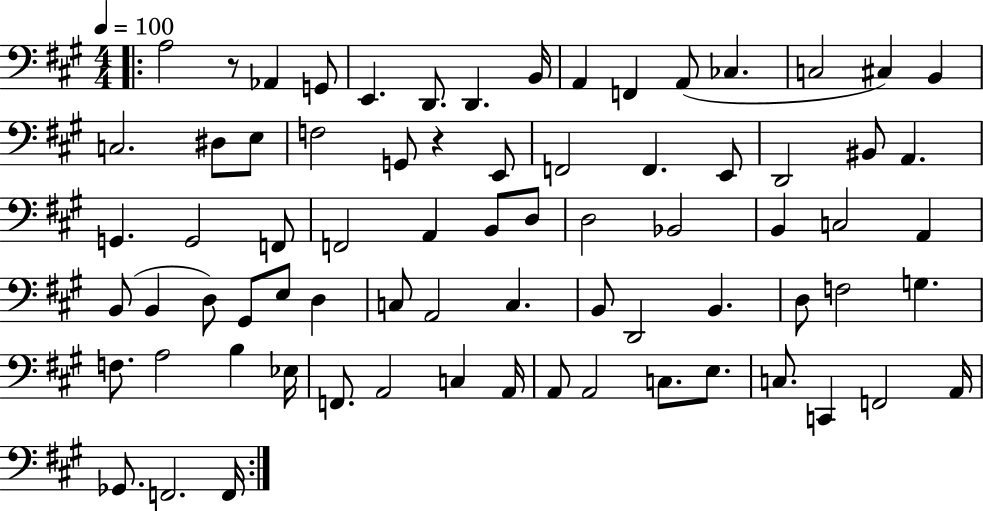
A3/h R/e Ab2/q G2/e E2/q. D2/e. D2/q. B2/s A2/q F2/q A2/e Cb3/q. C3/h C#3/q B2/q C3/h. D#3/e E3/e F3/h G2/e R/q E2/e F2/h F2/q. E2/e D2/h B#2/e A2/q. G2/q. G2/h F2/e F2/h A2/q B2/e D3/e D3/h Bb2/h B2/q C3/h A2/q B2/e B2/q D3/e G#2/e E3/e D3/q C3/e A2/h C3/q. B2/e D2/h B2/q. D3/e F3/h G3/q. F3/e. A3/h B3/q Eb3/s F2/e. A2/h C3/q A2/s A2/e A2/h C3/e. E3/e. C3/e. C2/q F2/h A2/s Gb2/e. F2/h. F2/s